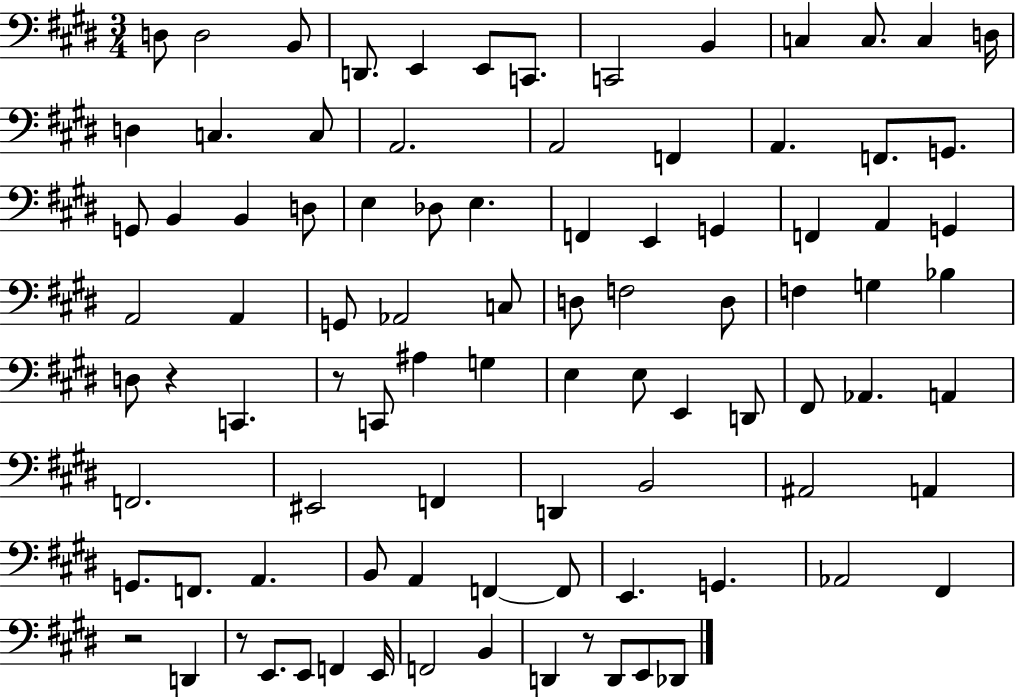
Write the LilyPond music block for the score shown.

{
  \clef bass
  \numericTimeSignature
  \time 3/4
  \key e \major
  d8 d2 b,8 | d,8. e,4 e,8 c,8. | c,2 b,4 | c4 c8. c4 d16 | \break d4 c4. c8 | a,2. | a,2 f,4 | a,4. f,8. g,8. | \break g,8 b,4 b,4 d8 | e4 des8 e4. | f,4 e,4 g,4 | f,4 a,4 g,4 | \break a,2 a,4 | g,8 aes,2 c8 | d8 f2 d8 | f4 g4 bes4 | \break d8 r4 c,4. | r8 c,8 ais4 g4 | e4 e8 e,4 d,8 | fis,8 aes,4. a,4 | \break f,2. | eis,2 f,4 | d,4 b,2 | ais,2 a,4 | \break g,8. f,8. a,4. | b,8 a,4 f,4~ f,8 | e,4. g,4. | aes,2 fis,4 | \break r2 d,4 | r8 e,8. e,8 f,4 e,16 | f,2 b,4 | d,4 r8 d,8 e,8 des,8 | \break \bar "|."
}